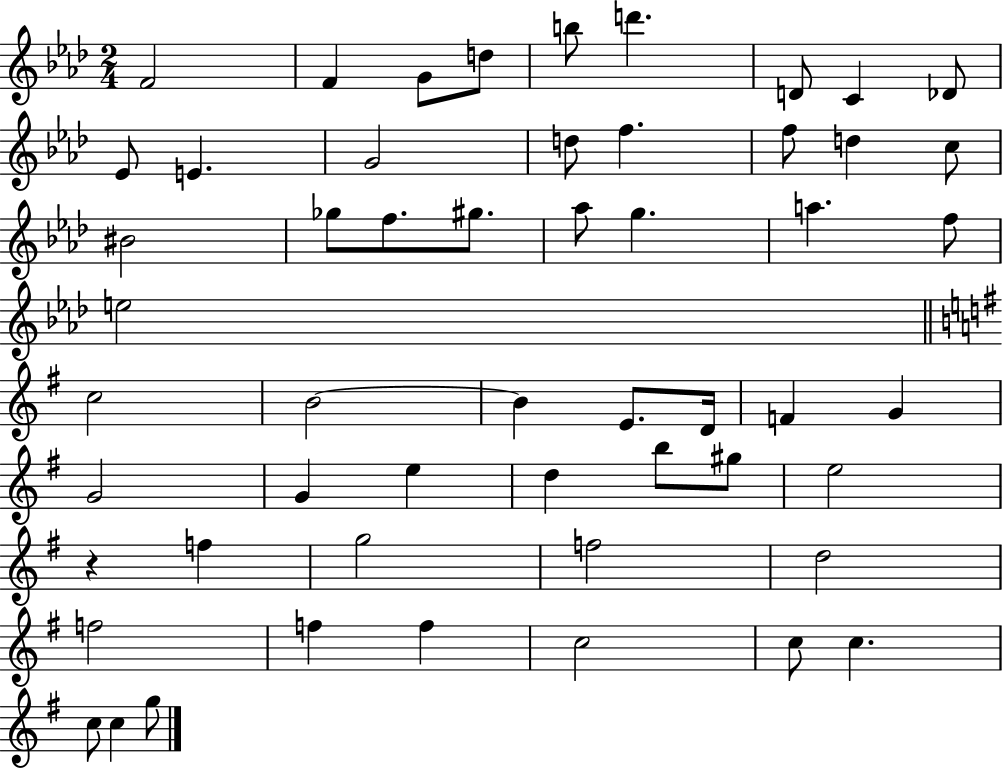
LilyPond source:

{
  \clef treble
  \numericTimeSignature
  \time 2/4
  \key aes \major
  f'2 | f'4 g'8 d''8 | b''8 d'''4. | d'8 c'4 des'8 | \break ees'8 e'4. | g'2 | d''8 f''4. | f''8 d''4 c''8 | \break bis'2 | ges''8 f''8. gis''8. | aes''8 g''4. | a''4. f''8 | \break e''2 | \bar "||" \break \key g \major c''2 | b'2~ | b'4 e'8. d'16 | f'4 g'4 | \break g'2 | g'4 e''4 | d''4 b''8 gis''8 | e''2 | \break r4 f''4 | g''2 | f''2 | d''2 | \break f''2 | f''4 f''4 | c''2 | c''8 c''4. | \break c''8 c''4 g''8 | \bar "|."
}